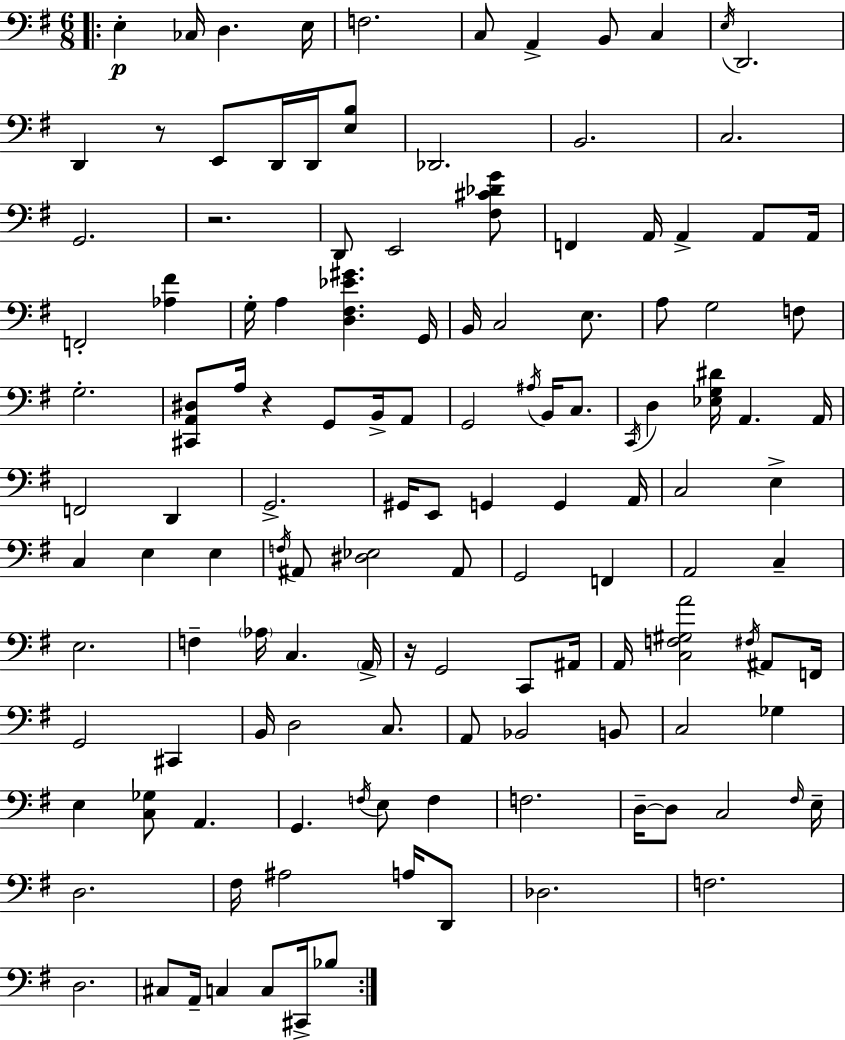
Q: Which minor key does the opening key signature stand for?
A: E minor